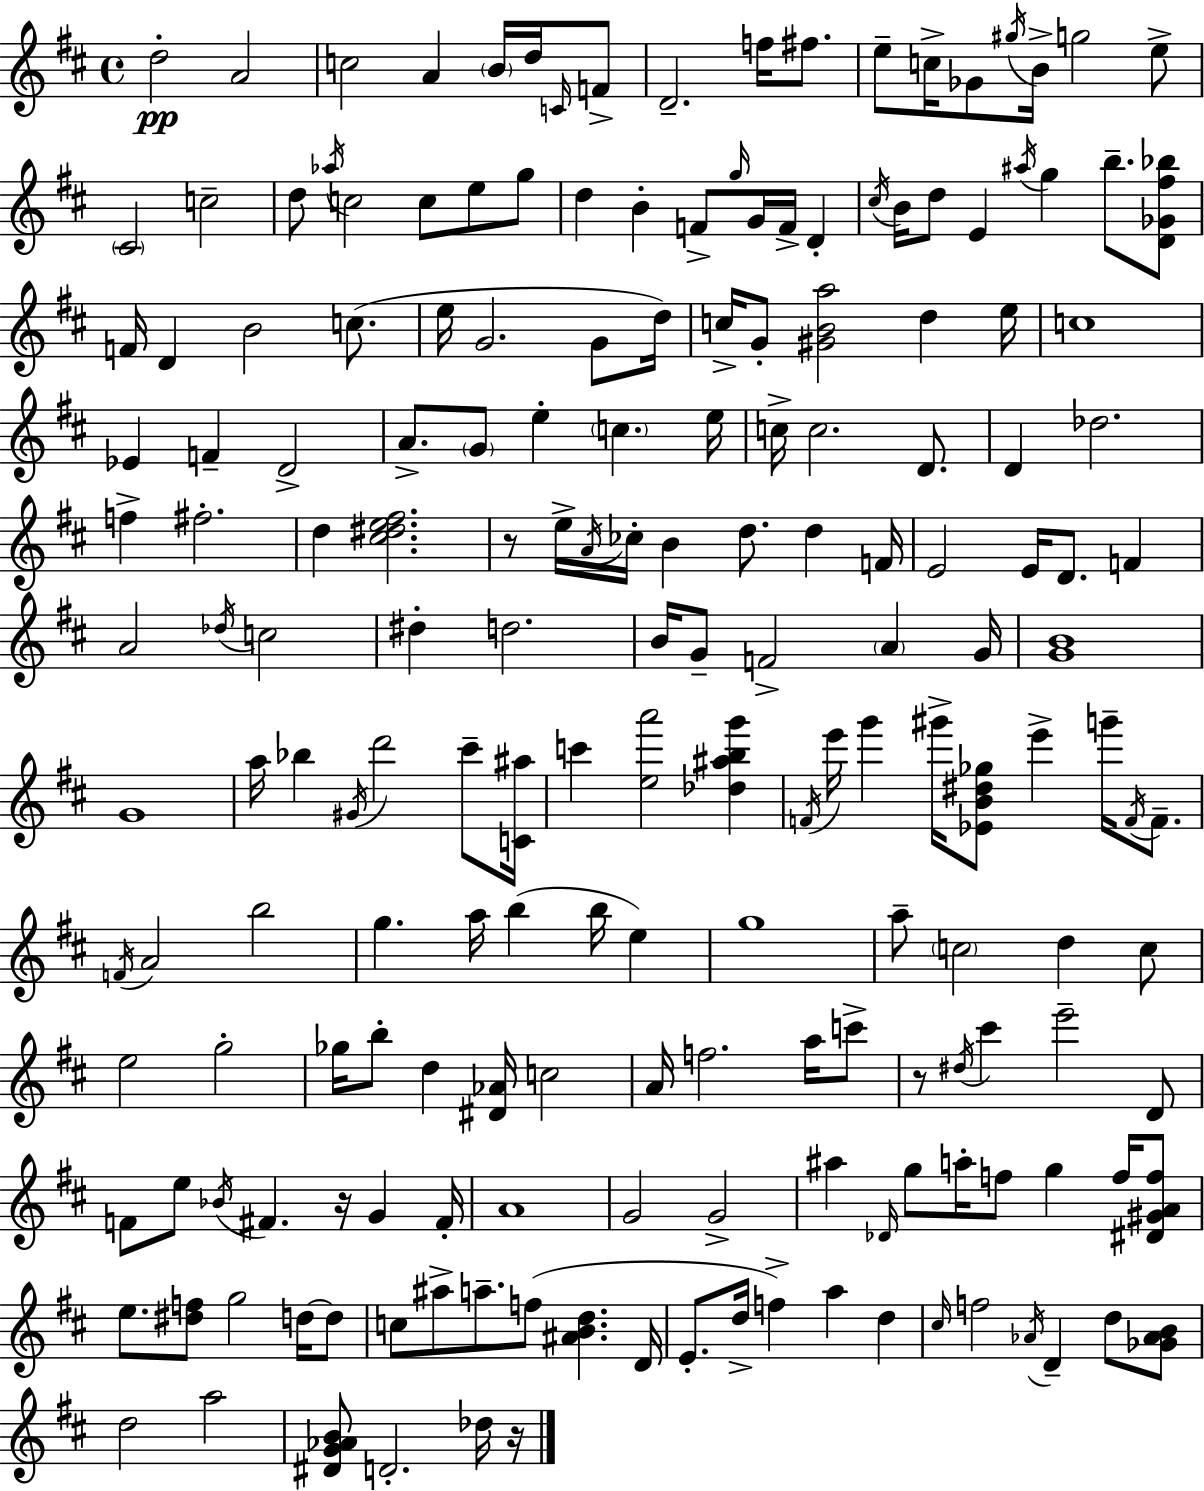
X:1
T:
M:C
L:1/8
K:D
!pp!.d4 A4 | =c4 A2 B/2 d/2 {=C/2} !accent!=F | !tenuto!D6 =f/2 ^f3/2 | !tenuto!e !accent!=c/2 _G {/^g/2} !accent!B/2 =g4 !accent!e |
C4 !tenuto!=c4 | d {/_a/2} =c4 =c e g | d2 .B2 !accent!=F {g/2} G/2 !accent!=F/2 .D2 | {/c/2} B/2 d E2 {/^a/2} g2 !tenuto!b3/2 [D_Gf_b] |
=F/2 D2 B4 (=c3/2 | e/2 G6 G d/2) | !accent!=c/2 .G [^GBa]4 d2 e/2 | =c8 |
_E2 !tenuto!=F2 !accent!D4 | !accent!A3/2 G .e2 =c3 e/2 | !accent!=c/2 =c6 D3/2 | D2 _d6 |
!accent!=f2 .^f6 | d2 [c^def]6 | z !accent!e/2 {/A/2} ._c/2 B2 d3/2 d2 =F/2 | E4 E/2 D3/2 =F2 |
A4 {/_d/2} =c4 | .^d2 =d6 | B/2 !tenuto!G !accent!=F4 A2 G/2 | [GB]8 |
G8 | a/2 _b2 {/^G/2} d'4 !tenuto!c' [=C^a]/2 | =c'2 [ea']4 [_d^abg']2 | {/=F/2} e'/2 g'2 !accent!^g'/2 [_EB^d_g] !accent!=e'2 !tenuto!=g'/2 {/=F/2} !tenuto!=F3/2 |
{/=F/2} A4 b4 | g3 a/2 (b2 b/2 e2) | g8 | !tenuto!a =c4 d2 =c |
e4 .g4 | _g/2 .b d2 [^D_A]/2 =c4 | A/2 =f6 a/2 !accent!=c' | z {/^d/2} c'2 !tenuto!e'4 =D |
=F e {/_B/2} ^F3 z/2 G2 .^F/2 | A8 | G4 !accent!G4 | ^a2 {_D/2} g .=a/2 =f g2 =f/2 [^D^G=A=f] |
e3/2 [^d=f] g4 =d/2- =d | =c !accent!^a !tenuto!=a3/2 (=f [^ABd]3 D/2 | .E3/2 !accent!d/2 !accent!=f2) a2 d2 | {c/2} =f4 {/_A/2} !tenuto!D2 d [_G_AB] |
d4 a4 | [^DG_AB] .=D6 _d/2 z/2 |]